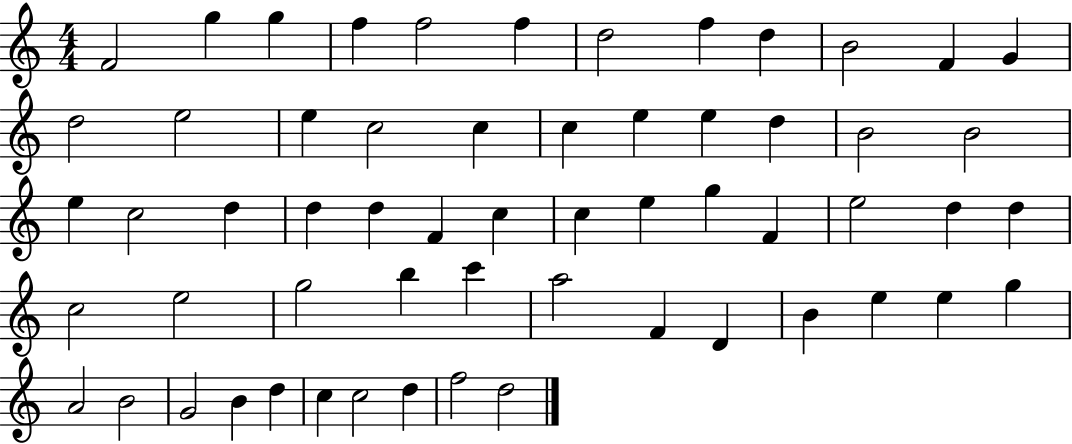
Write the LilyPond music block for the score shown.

{
  \clef treble
  \numericTimeSignature
  \time 4/4
  \key c \major
  f'2 g''4 g''4 | f''4 f''2 f''4 | d''2 f''4 d''4 | b'2 f'4 g'4 | \break d''2 e''2 | e''4 c''2 c''4 | c''4 e''4 e''4 d''4 | b'2 b'2 | \break e''4 c''2 d''4 | d''4 d''4 f'4 c''4 | c''4 e''4 g''4 f'4 | e''2 d''4 d''4 | \break c''2 e''2 | g''2 b''4 c'''4 | a''2 f'4 d'4 | b'4 e''4 e''4 g''4 | \break a'2 b'2 | g'2 b'4 d''4 | c''4 c''2 d''4 | f''2 d''2 | \break \bar "|."
}